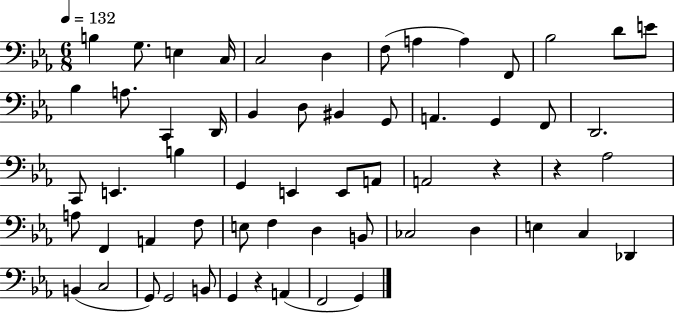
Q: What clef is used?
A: bass